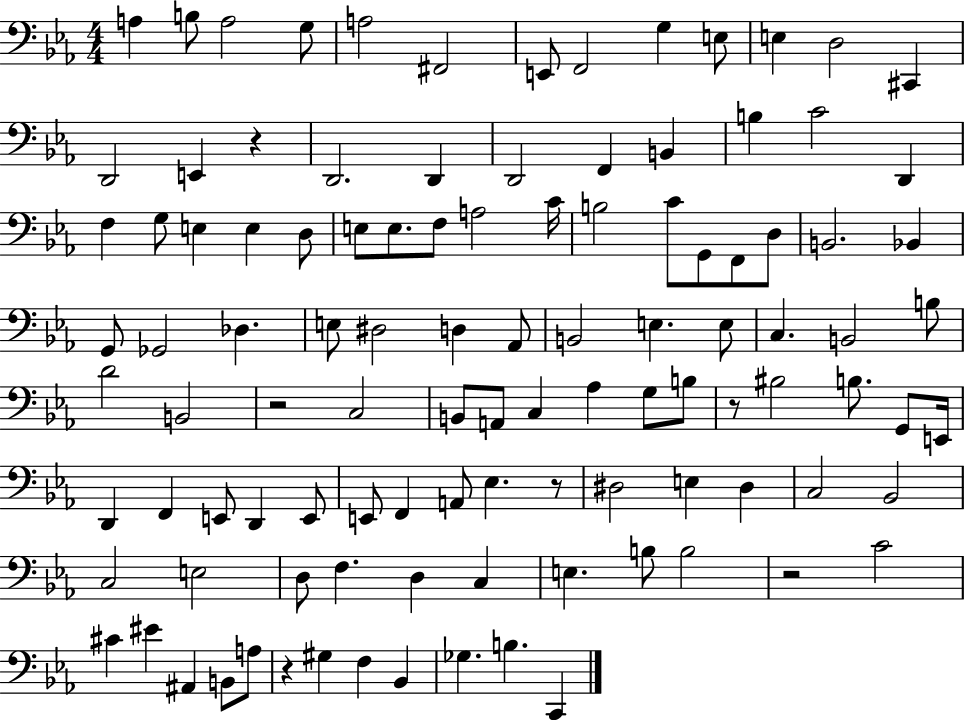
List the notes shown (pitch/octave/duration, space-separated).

A3/q B3/e A3/h G3/e A3/h F#2/h E2/e F2/h G3/q E3/e E3/q D3/h C#2/q D2/h E2/q R/q D2/h. D2/q D2/h F2/q B2/q B3/q C4/h D2/q F3/q G3/e E3/q E3/q D3/e E3/e E3/e. F3/e A3/h C4/s B3/h C4/e G2/e F2/e D3/e B2/h. Bb2/q G2/e Gb2/h Db3/q. E3/e D#3/h D3/q Ab2/e B2/h E3/q. E3/e C3/q. B2/h B3/e D4/h B2/h R/h C3/h B2/e A2/e C3/q Ab3/q G3/e B3/e R/e B#3/h B3/e. G2/e E2/s D2/q F2/q E2/e D2/q E2/e E2/e F2/q A2/e Eb3/q. R/e D#3/h E3/q D#3/q C3/h Bb2/h C3/h E3/h D3/e F3/q. D3/q C3/q E3/q. B3/e B3/h R/h C4/h C#4/q E#4/q A#2/q B2/e A3/e R/q G#3/q F3/q Bb2/q Gb3/q. B3/q. C2/q